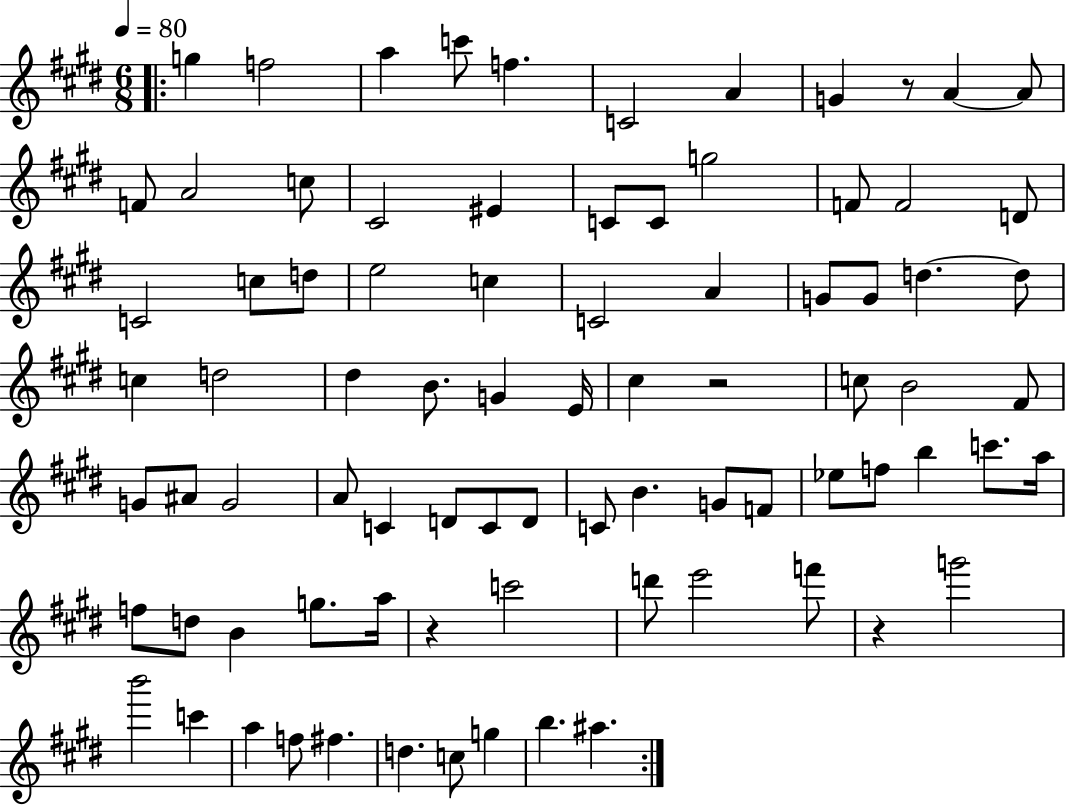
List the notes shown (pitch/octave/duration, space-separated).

G5/q F5/h A5/q C6/e F5/q. C4/h A4/q G4/q R/e A4/q A4/e F4/e A4/h C5/e C#4/h E#4/q C4/e C4/e G5/h F4/e F4/h D4/e C4/h C5/e D5/e E5/h C5/q C4/h A4/q G4/e G4/e D5/q. D5/e C5/q D5/h D#5/q B4/e. G4/q E4/s C#5/q R/h C5/e B4/h F#4/e G4/e A#4/e G4/h A4/e C4/q D4/e C4/e D4/e C4/e B4/q. G4/e F4/e Eb5/e F5/e B5/q C6/e. A5/s F5/e D5/e B4/q G5/e. A5/s R/q C6/h D6/e E6/h F6/e R/q G6/h B6/h C6/q A5/q F5/e F#5/q. D5/q. C5/e G5/q B5/q. A#5/q.